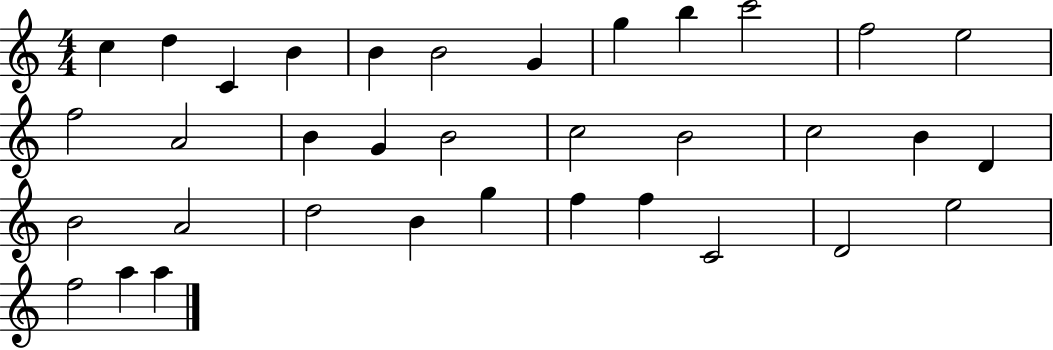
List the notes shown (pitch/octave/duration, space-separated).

C5/q D5/q C4/q B4/q B4/q B4/h G4/q G5/q B5/q C6/h F5/h E5/h F5/h A4/h B4/q G4/q B4/h C5/h B4/h C5/h B4/q D4/q B4/h A4/h D5/h B4/q G5/q F5/q F5/q C4/h D4/h E5/h F5/h A5/q A5/q